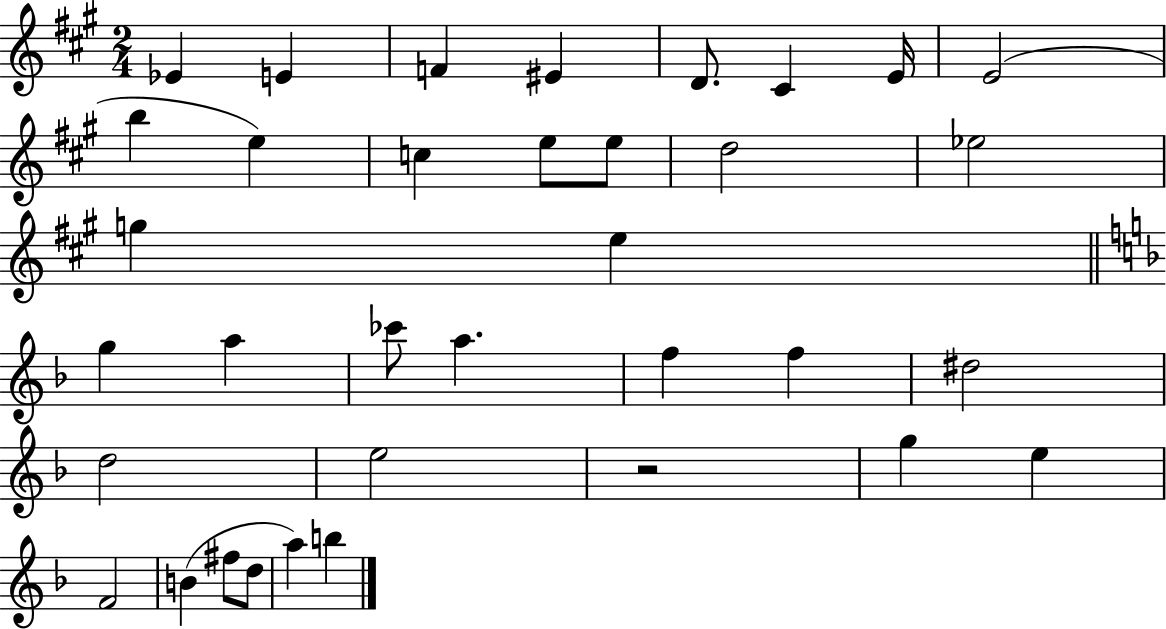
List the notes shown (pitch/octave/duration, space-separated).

Eb4/q E4/q F4/q E#4/q D4/e. C#4/q E4/s E4/h B5/q E5/q C5/q E5/e E5/e D5/h Eb5/h G5/q E5/q G5/q A5/q Cb6/e A5/q. F5/q F5/q D#5/h D5/h E5/h R/h G5/q E5/q F4/h B4/q F#5/e D5/e A5/q B5/q